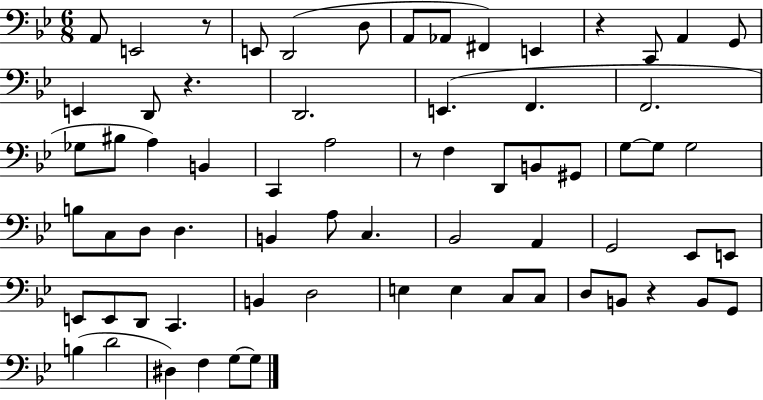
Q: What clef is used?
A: bass